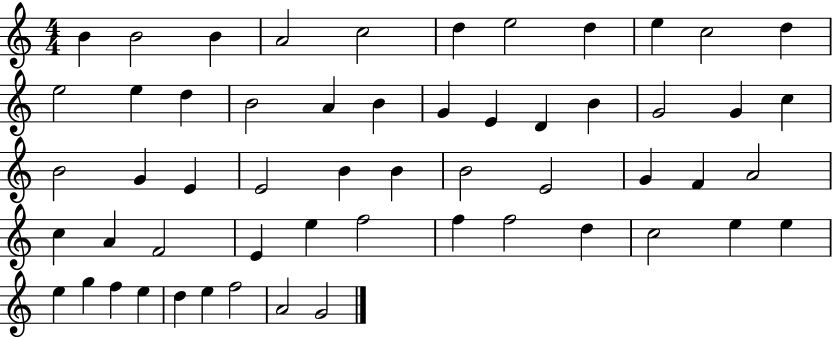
{
  \clef treble
  \numericTimeSignature
  \time 4/4
  \key c \major
  b'4 b'2 b'4 | a'2 c''2 | d''4 e''2 d''4 | e''4 c''2 d''4 | \break e''2 e''4 d''4 | b'2 a'4 b'4 | g'4 e'4 d'4 b'4 | g'2 g'4 c''4 | \break b'2 g'4 e'4 | e'2 b'4 b'4 | b'2 e'2 | g'4 f'4 a'2 | \break c''4 a'4 f'2 | e'4 e''4 f''2 | f''4 f''2 d''4 | c''2 e''4 e''4 | \break e''4 g''4 f''4 e''4 | d''4 e''4 f''2 | a'2 g'2 | \bar "|."
}